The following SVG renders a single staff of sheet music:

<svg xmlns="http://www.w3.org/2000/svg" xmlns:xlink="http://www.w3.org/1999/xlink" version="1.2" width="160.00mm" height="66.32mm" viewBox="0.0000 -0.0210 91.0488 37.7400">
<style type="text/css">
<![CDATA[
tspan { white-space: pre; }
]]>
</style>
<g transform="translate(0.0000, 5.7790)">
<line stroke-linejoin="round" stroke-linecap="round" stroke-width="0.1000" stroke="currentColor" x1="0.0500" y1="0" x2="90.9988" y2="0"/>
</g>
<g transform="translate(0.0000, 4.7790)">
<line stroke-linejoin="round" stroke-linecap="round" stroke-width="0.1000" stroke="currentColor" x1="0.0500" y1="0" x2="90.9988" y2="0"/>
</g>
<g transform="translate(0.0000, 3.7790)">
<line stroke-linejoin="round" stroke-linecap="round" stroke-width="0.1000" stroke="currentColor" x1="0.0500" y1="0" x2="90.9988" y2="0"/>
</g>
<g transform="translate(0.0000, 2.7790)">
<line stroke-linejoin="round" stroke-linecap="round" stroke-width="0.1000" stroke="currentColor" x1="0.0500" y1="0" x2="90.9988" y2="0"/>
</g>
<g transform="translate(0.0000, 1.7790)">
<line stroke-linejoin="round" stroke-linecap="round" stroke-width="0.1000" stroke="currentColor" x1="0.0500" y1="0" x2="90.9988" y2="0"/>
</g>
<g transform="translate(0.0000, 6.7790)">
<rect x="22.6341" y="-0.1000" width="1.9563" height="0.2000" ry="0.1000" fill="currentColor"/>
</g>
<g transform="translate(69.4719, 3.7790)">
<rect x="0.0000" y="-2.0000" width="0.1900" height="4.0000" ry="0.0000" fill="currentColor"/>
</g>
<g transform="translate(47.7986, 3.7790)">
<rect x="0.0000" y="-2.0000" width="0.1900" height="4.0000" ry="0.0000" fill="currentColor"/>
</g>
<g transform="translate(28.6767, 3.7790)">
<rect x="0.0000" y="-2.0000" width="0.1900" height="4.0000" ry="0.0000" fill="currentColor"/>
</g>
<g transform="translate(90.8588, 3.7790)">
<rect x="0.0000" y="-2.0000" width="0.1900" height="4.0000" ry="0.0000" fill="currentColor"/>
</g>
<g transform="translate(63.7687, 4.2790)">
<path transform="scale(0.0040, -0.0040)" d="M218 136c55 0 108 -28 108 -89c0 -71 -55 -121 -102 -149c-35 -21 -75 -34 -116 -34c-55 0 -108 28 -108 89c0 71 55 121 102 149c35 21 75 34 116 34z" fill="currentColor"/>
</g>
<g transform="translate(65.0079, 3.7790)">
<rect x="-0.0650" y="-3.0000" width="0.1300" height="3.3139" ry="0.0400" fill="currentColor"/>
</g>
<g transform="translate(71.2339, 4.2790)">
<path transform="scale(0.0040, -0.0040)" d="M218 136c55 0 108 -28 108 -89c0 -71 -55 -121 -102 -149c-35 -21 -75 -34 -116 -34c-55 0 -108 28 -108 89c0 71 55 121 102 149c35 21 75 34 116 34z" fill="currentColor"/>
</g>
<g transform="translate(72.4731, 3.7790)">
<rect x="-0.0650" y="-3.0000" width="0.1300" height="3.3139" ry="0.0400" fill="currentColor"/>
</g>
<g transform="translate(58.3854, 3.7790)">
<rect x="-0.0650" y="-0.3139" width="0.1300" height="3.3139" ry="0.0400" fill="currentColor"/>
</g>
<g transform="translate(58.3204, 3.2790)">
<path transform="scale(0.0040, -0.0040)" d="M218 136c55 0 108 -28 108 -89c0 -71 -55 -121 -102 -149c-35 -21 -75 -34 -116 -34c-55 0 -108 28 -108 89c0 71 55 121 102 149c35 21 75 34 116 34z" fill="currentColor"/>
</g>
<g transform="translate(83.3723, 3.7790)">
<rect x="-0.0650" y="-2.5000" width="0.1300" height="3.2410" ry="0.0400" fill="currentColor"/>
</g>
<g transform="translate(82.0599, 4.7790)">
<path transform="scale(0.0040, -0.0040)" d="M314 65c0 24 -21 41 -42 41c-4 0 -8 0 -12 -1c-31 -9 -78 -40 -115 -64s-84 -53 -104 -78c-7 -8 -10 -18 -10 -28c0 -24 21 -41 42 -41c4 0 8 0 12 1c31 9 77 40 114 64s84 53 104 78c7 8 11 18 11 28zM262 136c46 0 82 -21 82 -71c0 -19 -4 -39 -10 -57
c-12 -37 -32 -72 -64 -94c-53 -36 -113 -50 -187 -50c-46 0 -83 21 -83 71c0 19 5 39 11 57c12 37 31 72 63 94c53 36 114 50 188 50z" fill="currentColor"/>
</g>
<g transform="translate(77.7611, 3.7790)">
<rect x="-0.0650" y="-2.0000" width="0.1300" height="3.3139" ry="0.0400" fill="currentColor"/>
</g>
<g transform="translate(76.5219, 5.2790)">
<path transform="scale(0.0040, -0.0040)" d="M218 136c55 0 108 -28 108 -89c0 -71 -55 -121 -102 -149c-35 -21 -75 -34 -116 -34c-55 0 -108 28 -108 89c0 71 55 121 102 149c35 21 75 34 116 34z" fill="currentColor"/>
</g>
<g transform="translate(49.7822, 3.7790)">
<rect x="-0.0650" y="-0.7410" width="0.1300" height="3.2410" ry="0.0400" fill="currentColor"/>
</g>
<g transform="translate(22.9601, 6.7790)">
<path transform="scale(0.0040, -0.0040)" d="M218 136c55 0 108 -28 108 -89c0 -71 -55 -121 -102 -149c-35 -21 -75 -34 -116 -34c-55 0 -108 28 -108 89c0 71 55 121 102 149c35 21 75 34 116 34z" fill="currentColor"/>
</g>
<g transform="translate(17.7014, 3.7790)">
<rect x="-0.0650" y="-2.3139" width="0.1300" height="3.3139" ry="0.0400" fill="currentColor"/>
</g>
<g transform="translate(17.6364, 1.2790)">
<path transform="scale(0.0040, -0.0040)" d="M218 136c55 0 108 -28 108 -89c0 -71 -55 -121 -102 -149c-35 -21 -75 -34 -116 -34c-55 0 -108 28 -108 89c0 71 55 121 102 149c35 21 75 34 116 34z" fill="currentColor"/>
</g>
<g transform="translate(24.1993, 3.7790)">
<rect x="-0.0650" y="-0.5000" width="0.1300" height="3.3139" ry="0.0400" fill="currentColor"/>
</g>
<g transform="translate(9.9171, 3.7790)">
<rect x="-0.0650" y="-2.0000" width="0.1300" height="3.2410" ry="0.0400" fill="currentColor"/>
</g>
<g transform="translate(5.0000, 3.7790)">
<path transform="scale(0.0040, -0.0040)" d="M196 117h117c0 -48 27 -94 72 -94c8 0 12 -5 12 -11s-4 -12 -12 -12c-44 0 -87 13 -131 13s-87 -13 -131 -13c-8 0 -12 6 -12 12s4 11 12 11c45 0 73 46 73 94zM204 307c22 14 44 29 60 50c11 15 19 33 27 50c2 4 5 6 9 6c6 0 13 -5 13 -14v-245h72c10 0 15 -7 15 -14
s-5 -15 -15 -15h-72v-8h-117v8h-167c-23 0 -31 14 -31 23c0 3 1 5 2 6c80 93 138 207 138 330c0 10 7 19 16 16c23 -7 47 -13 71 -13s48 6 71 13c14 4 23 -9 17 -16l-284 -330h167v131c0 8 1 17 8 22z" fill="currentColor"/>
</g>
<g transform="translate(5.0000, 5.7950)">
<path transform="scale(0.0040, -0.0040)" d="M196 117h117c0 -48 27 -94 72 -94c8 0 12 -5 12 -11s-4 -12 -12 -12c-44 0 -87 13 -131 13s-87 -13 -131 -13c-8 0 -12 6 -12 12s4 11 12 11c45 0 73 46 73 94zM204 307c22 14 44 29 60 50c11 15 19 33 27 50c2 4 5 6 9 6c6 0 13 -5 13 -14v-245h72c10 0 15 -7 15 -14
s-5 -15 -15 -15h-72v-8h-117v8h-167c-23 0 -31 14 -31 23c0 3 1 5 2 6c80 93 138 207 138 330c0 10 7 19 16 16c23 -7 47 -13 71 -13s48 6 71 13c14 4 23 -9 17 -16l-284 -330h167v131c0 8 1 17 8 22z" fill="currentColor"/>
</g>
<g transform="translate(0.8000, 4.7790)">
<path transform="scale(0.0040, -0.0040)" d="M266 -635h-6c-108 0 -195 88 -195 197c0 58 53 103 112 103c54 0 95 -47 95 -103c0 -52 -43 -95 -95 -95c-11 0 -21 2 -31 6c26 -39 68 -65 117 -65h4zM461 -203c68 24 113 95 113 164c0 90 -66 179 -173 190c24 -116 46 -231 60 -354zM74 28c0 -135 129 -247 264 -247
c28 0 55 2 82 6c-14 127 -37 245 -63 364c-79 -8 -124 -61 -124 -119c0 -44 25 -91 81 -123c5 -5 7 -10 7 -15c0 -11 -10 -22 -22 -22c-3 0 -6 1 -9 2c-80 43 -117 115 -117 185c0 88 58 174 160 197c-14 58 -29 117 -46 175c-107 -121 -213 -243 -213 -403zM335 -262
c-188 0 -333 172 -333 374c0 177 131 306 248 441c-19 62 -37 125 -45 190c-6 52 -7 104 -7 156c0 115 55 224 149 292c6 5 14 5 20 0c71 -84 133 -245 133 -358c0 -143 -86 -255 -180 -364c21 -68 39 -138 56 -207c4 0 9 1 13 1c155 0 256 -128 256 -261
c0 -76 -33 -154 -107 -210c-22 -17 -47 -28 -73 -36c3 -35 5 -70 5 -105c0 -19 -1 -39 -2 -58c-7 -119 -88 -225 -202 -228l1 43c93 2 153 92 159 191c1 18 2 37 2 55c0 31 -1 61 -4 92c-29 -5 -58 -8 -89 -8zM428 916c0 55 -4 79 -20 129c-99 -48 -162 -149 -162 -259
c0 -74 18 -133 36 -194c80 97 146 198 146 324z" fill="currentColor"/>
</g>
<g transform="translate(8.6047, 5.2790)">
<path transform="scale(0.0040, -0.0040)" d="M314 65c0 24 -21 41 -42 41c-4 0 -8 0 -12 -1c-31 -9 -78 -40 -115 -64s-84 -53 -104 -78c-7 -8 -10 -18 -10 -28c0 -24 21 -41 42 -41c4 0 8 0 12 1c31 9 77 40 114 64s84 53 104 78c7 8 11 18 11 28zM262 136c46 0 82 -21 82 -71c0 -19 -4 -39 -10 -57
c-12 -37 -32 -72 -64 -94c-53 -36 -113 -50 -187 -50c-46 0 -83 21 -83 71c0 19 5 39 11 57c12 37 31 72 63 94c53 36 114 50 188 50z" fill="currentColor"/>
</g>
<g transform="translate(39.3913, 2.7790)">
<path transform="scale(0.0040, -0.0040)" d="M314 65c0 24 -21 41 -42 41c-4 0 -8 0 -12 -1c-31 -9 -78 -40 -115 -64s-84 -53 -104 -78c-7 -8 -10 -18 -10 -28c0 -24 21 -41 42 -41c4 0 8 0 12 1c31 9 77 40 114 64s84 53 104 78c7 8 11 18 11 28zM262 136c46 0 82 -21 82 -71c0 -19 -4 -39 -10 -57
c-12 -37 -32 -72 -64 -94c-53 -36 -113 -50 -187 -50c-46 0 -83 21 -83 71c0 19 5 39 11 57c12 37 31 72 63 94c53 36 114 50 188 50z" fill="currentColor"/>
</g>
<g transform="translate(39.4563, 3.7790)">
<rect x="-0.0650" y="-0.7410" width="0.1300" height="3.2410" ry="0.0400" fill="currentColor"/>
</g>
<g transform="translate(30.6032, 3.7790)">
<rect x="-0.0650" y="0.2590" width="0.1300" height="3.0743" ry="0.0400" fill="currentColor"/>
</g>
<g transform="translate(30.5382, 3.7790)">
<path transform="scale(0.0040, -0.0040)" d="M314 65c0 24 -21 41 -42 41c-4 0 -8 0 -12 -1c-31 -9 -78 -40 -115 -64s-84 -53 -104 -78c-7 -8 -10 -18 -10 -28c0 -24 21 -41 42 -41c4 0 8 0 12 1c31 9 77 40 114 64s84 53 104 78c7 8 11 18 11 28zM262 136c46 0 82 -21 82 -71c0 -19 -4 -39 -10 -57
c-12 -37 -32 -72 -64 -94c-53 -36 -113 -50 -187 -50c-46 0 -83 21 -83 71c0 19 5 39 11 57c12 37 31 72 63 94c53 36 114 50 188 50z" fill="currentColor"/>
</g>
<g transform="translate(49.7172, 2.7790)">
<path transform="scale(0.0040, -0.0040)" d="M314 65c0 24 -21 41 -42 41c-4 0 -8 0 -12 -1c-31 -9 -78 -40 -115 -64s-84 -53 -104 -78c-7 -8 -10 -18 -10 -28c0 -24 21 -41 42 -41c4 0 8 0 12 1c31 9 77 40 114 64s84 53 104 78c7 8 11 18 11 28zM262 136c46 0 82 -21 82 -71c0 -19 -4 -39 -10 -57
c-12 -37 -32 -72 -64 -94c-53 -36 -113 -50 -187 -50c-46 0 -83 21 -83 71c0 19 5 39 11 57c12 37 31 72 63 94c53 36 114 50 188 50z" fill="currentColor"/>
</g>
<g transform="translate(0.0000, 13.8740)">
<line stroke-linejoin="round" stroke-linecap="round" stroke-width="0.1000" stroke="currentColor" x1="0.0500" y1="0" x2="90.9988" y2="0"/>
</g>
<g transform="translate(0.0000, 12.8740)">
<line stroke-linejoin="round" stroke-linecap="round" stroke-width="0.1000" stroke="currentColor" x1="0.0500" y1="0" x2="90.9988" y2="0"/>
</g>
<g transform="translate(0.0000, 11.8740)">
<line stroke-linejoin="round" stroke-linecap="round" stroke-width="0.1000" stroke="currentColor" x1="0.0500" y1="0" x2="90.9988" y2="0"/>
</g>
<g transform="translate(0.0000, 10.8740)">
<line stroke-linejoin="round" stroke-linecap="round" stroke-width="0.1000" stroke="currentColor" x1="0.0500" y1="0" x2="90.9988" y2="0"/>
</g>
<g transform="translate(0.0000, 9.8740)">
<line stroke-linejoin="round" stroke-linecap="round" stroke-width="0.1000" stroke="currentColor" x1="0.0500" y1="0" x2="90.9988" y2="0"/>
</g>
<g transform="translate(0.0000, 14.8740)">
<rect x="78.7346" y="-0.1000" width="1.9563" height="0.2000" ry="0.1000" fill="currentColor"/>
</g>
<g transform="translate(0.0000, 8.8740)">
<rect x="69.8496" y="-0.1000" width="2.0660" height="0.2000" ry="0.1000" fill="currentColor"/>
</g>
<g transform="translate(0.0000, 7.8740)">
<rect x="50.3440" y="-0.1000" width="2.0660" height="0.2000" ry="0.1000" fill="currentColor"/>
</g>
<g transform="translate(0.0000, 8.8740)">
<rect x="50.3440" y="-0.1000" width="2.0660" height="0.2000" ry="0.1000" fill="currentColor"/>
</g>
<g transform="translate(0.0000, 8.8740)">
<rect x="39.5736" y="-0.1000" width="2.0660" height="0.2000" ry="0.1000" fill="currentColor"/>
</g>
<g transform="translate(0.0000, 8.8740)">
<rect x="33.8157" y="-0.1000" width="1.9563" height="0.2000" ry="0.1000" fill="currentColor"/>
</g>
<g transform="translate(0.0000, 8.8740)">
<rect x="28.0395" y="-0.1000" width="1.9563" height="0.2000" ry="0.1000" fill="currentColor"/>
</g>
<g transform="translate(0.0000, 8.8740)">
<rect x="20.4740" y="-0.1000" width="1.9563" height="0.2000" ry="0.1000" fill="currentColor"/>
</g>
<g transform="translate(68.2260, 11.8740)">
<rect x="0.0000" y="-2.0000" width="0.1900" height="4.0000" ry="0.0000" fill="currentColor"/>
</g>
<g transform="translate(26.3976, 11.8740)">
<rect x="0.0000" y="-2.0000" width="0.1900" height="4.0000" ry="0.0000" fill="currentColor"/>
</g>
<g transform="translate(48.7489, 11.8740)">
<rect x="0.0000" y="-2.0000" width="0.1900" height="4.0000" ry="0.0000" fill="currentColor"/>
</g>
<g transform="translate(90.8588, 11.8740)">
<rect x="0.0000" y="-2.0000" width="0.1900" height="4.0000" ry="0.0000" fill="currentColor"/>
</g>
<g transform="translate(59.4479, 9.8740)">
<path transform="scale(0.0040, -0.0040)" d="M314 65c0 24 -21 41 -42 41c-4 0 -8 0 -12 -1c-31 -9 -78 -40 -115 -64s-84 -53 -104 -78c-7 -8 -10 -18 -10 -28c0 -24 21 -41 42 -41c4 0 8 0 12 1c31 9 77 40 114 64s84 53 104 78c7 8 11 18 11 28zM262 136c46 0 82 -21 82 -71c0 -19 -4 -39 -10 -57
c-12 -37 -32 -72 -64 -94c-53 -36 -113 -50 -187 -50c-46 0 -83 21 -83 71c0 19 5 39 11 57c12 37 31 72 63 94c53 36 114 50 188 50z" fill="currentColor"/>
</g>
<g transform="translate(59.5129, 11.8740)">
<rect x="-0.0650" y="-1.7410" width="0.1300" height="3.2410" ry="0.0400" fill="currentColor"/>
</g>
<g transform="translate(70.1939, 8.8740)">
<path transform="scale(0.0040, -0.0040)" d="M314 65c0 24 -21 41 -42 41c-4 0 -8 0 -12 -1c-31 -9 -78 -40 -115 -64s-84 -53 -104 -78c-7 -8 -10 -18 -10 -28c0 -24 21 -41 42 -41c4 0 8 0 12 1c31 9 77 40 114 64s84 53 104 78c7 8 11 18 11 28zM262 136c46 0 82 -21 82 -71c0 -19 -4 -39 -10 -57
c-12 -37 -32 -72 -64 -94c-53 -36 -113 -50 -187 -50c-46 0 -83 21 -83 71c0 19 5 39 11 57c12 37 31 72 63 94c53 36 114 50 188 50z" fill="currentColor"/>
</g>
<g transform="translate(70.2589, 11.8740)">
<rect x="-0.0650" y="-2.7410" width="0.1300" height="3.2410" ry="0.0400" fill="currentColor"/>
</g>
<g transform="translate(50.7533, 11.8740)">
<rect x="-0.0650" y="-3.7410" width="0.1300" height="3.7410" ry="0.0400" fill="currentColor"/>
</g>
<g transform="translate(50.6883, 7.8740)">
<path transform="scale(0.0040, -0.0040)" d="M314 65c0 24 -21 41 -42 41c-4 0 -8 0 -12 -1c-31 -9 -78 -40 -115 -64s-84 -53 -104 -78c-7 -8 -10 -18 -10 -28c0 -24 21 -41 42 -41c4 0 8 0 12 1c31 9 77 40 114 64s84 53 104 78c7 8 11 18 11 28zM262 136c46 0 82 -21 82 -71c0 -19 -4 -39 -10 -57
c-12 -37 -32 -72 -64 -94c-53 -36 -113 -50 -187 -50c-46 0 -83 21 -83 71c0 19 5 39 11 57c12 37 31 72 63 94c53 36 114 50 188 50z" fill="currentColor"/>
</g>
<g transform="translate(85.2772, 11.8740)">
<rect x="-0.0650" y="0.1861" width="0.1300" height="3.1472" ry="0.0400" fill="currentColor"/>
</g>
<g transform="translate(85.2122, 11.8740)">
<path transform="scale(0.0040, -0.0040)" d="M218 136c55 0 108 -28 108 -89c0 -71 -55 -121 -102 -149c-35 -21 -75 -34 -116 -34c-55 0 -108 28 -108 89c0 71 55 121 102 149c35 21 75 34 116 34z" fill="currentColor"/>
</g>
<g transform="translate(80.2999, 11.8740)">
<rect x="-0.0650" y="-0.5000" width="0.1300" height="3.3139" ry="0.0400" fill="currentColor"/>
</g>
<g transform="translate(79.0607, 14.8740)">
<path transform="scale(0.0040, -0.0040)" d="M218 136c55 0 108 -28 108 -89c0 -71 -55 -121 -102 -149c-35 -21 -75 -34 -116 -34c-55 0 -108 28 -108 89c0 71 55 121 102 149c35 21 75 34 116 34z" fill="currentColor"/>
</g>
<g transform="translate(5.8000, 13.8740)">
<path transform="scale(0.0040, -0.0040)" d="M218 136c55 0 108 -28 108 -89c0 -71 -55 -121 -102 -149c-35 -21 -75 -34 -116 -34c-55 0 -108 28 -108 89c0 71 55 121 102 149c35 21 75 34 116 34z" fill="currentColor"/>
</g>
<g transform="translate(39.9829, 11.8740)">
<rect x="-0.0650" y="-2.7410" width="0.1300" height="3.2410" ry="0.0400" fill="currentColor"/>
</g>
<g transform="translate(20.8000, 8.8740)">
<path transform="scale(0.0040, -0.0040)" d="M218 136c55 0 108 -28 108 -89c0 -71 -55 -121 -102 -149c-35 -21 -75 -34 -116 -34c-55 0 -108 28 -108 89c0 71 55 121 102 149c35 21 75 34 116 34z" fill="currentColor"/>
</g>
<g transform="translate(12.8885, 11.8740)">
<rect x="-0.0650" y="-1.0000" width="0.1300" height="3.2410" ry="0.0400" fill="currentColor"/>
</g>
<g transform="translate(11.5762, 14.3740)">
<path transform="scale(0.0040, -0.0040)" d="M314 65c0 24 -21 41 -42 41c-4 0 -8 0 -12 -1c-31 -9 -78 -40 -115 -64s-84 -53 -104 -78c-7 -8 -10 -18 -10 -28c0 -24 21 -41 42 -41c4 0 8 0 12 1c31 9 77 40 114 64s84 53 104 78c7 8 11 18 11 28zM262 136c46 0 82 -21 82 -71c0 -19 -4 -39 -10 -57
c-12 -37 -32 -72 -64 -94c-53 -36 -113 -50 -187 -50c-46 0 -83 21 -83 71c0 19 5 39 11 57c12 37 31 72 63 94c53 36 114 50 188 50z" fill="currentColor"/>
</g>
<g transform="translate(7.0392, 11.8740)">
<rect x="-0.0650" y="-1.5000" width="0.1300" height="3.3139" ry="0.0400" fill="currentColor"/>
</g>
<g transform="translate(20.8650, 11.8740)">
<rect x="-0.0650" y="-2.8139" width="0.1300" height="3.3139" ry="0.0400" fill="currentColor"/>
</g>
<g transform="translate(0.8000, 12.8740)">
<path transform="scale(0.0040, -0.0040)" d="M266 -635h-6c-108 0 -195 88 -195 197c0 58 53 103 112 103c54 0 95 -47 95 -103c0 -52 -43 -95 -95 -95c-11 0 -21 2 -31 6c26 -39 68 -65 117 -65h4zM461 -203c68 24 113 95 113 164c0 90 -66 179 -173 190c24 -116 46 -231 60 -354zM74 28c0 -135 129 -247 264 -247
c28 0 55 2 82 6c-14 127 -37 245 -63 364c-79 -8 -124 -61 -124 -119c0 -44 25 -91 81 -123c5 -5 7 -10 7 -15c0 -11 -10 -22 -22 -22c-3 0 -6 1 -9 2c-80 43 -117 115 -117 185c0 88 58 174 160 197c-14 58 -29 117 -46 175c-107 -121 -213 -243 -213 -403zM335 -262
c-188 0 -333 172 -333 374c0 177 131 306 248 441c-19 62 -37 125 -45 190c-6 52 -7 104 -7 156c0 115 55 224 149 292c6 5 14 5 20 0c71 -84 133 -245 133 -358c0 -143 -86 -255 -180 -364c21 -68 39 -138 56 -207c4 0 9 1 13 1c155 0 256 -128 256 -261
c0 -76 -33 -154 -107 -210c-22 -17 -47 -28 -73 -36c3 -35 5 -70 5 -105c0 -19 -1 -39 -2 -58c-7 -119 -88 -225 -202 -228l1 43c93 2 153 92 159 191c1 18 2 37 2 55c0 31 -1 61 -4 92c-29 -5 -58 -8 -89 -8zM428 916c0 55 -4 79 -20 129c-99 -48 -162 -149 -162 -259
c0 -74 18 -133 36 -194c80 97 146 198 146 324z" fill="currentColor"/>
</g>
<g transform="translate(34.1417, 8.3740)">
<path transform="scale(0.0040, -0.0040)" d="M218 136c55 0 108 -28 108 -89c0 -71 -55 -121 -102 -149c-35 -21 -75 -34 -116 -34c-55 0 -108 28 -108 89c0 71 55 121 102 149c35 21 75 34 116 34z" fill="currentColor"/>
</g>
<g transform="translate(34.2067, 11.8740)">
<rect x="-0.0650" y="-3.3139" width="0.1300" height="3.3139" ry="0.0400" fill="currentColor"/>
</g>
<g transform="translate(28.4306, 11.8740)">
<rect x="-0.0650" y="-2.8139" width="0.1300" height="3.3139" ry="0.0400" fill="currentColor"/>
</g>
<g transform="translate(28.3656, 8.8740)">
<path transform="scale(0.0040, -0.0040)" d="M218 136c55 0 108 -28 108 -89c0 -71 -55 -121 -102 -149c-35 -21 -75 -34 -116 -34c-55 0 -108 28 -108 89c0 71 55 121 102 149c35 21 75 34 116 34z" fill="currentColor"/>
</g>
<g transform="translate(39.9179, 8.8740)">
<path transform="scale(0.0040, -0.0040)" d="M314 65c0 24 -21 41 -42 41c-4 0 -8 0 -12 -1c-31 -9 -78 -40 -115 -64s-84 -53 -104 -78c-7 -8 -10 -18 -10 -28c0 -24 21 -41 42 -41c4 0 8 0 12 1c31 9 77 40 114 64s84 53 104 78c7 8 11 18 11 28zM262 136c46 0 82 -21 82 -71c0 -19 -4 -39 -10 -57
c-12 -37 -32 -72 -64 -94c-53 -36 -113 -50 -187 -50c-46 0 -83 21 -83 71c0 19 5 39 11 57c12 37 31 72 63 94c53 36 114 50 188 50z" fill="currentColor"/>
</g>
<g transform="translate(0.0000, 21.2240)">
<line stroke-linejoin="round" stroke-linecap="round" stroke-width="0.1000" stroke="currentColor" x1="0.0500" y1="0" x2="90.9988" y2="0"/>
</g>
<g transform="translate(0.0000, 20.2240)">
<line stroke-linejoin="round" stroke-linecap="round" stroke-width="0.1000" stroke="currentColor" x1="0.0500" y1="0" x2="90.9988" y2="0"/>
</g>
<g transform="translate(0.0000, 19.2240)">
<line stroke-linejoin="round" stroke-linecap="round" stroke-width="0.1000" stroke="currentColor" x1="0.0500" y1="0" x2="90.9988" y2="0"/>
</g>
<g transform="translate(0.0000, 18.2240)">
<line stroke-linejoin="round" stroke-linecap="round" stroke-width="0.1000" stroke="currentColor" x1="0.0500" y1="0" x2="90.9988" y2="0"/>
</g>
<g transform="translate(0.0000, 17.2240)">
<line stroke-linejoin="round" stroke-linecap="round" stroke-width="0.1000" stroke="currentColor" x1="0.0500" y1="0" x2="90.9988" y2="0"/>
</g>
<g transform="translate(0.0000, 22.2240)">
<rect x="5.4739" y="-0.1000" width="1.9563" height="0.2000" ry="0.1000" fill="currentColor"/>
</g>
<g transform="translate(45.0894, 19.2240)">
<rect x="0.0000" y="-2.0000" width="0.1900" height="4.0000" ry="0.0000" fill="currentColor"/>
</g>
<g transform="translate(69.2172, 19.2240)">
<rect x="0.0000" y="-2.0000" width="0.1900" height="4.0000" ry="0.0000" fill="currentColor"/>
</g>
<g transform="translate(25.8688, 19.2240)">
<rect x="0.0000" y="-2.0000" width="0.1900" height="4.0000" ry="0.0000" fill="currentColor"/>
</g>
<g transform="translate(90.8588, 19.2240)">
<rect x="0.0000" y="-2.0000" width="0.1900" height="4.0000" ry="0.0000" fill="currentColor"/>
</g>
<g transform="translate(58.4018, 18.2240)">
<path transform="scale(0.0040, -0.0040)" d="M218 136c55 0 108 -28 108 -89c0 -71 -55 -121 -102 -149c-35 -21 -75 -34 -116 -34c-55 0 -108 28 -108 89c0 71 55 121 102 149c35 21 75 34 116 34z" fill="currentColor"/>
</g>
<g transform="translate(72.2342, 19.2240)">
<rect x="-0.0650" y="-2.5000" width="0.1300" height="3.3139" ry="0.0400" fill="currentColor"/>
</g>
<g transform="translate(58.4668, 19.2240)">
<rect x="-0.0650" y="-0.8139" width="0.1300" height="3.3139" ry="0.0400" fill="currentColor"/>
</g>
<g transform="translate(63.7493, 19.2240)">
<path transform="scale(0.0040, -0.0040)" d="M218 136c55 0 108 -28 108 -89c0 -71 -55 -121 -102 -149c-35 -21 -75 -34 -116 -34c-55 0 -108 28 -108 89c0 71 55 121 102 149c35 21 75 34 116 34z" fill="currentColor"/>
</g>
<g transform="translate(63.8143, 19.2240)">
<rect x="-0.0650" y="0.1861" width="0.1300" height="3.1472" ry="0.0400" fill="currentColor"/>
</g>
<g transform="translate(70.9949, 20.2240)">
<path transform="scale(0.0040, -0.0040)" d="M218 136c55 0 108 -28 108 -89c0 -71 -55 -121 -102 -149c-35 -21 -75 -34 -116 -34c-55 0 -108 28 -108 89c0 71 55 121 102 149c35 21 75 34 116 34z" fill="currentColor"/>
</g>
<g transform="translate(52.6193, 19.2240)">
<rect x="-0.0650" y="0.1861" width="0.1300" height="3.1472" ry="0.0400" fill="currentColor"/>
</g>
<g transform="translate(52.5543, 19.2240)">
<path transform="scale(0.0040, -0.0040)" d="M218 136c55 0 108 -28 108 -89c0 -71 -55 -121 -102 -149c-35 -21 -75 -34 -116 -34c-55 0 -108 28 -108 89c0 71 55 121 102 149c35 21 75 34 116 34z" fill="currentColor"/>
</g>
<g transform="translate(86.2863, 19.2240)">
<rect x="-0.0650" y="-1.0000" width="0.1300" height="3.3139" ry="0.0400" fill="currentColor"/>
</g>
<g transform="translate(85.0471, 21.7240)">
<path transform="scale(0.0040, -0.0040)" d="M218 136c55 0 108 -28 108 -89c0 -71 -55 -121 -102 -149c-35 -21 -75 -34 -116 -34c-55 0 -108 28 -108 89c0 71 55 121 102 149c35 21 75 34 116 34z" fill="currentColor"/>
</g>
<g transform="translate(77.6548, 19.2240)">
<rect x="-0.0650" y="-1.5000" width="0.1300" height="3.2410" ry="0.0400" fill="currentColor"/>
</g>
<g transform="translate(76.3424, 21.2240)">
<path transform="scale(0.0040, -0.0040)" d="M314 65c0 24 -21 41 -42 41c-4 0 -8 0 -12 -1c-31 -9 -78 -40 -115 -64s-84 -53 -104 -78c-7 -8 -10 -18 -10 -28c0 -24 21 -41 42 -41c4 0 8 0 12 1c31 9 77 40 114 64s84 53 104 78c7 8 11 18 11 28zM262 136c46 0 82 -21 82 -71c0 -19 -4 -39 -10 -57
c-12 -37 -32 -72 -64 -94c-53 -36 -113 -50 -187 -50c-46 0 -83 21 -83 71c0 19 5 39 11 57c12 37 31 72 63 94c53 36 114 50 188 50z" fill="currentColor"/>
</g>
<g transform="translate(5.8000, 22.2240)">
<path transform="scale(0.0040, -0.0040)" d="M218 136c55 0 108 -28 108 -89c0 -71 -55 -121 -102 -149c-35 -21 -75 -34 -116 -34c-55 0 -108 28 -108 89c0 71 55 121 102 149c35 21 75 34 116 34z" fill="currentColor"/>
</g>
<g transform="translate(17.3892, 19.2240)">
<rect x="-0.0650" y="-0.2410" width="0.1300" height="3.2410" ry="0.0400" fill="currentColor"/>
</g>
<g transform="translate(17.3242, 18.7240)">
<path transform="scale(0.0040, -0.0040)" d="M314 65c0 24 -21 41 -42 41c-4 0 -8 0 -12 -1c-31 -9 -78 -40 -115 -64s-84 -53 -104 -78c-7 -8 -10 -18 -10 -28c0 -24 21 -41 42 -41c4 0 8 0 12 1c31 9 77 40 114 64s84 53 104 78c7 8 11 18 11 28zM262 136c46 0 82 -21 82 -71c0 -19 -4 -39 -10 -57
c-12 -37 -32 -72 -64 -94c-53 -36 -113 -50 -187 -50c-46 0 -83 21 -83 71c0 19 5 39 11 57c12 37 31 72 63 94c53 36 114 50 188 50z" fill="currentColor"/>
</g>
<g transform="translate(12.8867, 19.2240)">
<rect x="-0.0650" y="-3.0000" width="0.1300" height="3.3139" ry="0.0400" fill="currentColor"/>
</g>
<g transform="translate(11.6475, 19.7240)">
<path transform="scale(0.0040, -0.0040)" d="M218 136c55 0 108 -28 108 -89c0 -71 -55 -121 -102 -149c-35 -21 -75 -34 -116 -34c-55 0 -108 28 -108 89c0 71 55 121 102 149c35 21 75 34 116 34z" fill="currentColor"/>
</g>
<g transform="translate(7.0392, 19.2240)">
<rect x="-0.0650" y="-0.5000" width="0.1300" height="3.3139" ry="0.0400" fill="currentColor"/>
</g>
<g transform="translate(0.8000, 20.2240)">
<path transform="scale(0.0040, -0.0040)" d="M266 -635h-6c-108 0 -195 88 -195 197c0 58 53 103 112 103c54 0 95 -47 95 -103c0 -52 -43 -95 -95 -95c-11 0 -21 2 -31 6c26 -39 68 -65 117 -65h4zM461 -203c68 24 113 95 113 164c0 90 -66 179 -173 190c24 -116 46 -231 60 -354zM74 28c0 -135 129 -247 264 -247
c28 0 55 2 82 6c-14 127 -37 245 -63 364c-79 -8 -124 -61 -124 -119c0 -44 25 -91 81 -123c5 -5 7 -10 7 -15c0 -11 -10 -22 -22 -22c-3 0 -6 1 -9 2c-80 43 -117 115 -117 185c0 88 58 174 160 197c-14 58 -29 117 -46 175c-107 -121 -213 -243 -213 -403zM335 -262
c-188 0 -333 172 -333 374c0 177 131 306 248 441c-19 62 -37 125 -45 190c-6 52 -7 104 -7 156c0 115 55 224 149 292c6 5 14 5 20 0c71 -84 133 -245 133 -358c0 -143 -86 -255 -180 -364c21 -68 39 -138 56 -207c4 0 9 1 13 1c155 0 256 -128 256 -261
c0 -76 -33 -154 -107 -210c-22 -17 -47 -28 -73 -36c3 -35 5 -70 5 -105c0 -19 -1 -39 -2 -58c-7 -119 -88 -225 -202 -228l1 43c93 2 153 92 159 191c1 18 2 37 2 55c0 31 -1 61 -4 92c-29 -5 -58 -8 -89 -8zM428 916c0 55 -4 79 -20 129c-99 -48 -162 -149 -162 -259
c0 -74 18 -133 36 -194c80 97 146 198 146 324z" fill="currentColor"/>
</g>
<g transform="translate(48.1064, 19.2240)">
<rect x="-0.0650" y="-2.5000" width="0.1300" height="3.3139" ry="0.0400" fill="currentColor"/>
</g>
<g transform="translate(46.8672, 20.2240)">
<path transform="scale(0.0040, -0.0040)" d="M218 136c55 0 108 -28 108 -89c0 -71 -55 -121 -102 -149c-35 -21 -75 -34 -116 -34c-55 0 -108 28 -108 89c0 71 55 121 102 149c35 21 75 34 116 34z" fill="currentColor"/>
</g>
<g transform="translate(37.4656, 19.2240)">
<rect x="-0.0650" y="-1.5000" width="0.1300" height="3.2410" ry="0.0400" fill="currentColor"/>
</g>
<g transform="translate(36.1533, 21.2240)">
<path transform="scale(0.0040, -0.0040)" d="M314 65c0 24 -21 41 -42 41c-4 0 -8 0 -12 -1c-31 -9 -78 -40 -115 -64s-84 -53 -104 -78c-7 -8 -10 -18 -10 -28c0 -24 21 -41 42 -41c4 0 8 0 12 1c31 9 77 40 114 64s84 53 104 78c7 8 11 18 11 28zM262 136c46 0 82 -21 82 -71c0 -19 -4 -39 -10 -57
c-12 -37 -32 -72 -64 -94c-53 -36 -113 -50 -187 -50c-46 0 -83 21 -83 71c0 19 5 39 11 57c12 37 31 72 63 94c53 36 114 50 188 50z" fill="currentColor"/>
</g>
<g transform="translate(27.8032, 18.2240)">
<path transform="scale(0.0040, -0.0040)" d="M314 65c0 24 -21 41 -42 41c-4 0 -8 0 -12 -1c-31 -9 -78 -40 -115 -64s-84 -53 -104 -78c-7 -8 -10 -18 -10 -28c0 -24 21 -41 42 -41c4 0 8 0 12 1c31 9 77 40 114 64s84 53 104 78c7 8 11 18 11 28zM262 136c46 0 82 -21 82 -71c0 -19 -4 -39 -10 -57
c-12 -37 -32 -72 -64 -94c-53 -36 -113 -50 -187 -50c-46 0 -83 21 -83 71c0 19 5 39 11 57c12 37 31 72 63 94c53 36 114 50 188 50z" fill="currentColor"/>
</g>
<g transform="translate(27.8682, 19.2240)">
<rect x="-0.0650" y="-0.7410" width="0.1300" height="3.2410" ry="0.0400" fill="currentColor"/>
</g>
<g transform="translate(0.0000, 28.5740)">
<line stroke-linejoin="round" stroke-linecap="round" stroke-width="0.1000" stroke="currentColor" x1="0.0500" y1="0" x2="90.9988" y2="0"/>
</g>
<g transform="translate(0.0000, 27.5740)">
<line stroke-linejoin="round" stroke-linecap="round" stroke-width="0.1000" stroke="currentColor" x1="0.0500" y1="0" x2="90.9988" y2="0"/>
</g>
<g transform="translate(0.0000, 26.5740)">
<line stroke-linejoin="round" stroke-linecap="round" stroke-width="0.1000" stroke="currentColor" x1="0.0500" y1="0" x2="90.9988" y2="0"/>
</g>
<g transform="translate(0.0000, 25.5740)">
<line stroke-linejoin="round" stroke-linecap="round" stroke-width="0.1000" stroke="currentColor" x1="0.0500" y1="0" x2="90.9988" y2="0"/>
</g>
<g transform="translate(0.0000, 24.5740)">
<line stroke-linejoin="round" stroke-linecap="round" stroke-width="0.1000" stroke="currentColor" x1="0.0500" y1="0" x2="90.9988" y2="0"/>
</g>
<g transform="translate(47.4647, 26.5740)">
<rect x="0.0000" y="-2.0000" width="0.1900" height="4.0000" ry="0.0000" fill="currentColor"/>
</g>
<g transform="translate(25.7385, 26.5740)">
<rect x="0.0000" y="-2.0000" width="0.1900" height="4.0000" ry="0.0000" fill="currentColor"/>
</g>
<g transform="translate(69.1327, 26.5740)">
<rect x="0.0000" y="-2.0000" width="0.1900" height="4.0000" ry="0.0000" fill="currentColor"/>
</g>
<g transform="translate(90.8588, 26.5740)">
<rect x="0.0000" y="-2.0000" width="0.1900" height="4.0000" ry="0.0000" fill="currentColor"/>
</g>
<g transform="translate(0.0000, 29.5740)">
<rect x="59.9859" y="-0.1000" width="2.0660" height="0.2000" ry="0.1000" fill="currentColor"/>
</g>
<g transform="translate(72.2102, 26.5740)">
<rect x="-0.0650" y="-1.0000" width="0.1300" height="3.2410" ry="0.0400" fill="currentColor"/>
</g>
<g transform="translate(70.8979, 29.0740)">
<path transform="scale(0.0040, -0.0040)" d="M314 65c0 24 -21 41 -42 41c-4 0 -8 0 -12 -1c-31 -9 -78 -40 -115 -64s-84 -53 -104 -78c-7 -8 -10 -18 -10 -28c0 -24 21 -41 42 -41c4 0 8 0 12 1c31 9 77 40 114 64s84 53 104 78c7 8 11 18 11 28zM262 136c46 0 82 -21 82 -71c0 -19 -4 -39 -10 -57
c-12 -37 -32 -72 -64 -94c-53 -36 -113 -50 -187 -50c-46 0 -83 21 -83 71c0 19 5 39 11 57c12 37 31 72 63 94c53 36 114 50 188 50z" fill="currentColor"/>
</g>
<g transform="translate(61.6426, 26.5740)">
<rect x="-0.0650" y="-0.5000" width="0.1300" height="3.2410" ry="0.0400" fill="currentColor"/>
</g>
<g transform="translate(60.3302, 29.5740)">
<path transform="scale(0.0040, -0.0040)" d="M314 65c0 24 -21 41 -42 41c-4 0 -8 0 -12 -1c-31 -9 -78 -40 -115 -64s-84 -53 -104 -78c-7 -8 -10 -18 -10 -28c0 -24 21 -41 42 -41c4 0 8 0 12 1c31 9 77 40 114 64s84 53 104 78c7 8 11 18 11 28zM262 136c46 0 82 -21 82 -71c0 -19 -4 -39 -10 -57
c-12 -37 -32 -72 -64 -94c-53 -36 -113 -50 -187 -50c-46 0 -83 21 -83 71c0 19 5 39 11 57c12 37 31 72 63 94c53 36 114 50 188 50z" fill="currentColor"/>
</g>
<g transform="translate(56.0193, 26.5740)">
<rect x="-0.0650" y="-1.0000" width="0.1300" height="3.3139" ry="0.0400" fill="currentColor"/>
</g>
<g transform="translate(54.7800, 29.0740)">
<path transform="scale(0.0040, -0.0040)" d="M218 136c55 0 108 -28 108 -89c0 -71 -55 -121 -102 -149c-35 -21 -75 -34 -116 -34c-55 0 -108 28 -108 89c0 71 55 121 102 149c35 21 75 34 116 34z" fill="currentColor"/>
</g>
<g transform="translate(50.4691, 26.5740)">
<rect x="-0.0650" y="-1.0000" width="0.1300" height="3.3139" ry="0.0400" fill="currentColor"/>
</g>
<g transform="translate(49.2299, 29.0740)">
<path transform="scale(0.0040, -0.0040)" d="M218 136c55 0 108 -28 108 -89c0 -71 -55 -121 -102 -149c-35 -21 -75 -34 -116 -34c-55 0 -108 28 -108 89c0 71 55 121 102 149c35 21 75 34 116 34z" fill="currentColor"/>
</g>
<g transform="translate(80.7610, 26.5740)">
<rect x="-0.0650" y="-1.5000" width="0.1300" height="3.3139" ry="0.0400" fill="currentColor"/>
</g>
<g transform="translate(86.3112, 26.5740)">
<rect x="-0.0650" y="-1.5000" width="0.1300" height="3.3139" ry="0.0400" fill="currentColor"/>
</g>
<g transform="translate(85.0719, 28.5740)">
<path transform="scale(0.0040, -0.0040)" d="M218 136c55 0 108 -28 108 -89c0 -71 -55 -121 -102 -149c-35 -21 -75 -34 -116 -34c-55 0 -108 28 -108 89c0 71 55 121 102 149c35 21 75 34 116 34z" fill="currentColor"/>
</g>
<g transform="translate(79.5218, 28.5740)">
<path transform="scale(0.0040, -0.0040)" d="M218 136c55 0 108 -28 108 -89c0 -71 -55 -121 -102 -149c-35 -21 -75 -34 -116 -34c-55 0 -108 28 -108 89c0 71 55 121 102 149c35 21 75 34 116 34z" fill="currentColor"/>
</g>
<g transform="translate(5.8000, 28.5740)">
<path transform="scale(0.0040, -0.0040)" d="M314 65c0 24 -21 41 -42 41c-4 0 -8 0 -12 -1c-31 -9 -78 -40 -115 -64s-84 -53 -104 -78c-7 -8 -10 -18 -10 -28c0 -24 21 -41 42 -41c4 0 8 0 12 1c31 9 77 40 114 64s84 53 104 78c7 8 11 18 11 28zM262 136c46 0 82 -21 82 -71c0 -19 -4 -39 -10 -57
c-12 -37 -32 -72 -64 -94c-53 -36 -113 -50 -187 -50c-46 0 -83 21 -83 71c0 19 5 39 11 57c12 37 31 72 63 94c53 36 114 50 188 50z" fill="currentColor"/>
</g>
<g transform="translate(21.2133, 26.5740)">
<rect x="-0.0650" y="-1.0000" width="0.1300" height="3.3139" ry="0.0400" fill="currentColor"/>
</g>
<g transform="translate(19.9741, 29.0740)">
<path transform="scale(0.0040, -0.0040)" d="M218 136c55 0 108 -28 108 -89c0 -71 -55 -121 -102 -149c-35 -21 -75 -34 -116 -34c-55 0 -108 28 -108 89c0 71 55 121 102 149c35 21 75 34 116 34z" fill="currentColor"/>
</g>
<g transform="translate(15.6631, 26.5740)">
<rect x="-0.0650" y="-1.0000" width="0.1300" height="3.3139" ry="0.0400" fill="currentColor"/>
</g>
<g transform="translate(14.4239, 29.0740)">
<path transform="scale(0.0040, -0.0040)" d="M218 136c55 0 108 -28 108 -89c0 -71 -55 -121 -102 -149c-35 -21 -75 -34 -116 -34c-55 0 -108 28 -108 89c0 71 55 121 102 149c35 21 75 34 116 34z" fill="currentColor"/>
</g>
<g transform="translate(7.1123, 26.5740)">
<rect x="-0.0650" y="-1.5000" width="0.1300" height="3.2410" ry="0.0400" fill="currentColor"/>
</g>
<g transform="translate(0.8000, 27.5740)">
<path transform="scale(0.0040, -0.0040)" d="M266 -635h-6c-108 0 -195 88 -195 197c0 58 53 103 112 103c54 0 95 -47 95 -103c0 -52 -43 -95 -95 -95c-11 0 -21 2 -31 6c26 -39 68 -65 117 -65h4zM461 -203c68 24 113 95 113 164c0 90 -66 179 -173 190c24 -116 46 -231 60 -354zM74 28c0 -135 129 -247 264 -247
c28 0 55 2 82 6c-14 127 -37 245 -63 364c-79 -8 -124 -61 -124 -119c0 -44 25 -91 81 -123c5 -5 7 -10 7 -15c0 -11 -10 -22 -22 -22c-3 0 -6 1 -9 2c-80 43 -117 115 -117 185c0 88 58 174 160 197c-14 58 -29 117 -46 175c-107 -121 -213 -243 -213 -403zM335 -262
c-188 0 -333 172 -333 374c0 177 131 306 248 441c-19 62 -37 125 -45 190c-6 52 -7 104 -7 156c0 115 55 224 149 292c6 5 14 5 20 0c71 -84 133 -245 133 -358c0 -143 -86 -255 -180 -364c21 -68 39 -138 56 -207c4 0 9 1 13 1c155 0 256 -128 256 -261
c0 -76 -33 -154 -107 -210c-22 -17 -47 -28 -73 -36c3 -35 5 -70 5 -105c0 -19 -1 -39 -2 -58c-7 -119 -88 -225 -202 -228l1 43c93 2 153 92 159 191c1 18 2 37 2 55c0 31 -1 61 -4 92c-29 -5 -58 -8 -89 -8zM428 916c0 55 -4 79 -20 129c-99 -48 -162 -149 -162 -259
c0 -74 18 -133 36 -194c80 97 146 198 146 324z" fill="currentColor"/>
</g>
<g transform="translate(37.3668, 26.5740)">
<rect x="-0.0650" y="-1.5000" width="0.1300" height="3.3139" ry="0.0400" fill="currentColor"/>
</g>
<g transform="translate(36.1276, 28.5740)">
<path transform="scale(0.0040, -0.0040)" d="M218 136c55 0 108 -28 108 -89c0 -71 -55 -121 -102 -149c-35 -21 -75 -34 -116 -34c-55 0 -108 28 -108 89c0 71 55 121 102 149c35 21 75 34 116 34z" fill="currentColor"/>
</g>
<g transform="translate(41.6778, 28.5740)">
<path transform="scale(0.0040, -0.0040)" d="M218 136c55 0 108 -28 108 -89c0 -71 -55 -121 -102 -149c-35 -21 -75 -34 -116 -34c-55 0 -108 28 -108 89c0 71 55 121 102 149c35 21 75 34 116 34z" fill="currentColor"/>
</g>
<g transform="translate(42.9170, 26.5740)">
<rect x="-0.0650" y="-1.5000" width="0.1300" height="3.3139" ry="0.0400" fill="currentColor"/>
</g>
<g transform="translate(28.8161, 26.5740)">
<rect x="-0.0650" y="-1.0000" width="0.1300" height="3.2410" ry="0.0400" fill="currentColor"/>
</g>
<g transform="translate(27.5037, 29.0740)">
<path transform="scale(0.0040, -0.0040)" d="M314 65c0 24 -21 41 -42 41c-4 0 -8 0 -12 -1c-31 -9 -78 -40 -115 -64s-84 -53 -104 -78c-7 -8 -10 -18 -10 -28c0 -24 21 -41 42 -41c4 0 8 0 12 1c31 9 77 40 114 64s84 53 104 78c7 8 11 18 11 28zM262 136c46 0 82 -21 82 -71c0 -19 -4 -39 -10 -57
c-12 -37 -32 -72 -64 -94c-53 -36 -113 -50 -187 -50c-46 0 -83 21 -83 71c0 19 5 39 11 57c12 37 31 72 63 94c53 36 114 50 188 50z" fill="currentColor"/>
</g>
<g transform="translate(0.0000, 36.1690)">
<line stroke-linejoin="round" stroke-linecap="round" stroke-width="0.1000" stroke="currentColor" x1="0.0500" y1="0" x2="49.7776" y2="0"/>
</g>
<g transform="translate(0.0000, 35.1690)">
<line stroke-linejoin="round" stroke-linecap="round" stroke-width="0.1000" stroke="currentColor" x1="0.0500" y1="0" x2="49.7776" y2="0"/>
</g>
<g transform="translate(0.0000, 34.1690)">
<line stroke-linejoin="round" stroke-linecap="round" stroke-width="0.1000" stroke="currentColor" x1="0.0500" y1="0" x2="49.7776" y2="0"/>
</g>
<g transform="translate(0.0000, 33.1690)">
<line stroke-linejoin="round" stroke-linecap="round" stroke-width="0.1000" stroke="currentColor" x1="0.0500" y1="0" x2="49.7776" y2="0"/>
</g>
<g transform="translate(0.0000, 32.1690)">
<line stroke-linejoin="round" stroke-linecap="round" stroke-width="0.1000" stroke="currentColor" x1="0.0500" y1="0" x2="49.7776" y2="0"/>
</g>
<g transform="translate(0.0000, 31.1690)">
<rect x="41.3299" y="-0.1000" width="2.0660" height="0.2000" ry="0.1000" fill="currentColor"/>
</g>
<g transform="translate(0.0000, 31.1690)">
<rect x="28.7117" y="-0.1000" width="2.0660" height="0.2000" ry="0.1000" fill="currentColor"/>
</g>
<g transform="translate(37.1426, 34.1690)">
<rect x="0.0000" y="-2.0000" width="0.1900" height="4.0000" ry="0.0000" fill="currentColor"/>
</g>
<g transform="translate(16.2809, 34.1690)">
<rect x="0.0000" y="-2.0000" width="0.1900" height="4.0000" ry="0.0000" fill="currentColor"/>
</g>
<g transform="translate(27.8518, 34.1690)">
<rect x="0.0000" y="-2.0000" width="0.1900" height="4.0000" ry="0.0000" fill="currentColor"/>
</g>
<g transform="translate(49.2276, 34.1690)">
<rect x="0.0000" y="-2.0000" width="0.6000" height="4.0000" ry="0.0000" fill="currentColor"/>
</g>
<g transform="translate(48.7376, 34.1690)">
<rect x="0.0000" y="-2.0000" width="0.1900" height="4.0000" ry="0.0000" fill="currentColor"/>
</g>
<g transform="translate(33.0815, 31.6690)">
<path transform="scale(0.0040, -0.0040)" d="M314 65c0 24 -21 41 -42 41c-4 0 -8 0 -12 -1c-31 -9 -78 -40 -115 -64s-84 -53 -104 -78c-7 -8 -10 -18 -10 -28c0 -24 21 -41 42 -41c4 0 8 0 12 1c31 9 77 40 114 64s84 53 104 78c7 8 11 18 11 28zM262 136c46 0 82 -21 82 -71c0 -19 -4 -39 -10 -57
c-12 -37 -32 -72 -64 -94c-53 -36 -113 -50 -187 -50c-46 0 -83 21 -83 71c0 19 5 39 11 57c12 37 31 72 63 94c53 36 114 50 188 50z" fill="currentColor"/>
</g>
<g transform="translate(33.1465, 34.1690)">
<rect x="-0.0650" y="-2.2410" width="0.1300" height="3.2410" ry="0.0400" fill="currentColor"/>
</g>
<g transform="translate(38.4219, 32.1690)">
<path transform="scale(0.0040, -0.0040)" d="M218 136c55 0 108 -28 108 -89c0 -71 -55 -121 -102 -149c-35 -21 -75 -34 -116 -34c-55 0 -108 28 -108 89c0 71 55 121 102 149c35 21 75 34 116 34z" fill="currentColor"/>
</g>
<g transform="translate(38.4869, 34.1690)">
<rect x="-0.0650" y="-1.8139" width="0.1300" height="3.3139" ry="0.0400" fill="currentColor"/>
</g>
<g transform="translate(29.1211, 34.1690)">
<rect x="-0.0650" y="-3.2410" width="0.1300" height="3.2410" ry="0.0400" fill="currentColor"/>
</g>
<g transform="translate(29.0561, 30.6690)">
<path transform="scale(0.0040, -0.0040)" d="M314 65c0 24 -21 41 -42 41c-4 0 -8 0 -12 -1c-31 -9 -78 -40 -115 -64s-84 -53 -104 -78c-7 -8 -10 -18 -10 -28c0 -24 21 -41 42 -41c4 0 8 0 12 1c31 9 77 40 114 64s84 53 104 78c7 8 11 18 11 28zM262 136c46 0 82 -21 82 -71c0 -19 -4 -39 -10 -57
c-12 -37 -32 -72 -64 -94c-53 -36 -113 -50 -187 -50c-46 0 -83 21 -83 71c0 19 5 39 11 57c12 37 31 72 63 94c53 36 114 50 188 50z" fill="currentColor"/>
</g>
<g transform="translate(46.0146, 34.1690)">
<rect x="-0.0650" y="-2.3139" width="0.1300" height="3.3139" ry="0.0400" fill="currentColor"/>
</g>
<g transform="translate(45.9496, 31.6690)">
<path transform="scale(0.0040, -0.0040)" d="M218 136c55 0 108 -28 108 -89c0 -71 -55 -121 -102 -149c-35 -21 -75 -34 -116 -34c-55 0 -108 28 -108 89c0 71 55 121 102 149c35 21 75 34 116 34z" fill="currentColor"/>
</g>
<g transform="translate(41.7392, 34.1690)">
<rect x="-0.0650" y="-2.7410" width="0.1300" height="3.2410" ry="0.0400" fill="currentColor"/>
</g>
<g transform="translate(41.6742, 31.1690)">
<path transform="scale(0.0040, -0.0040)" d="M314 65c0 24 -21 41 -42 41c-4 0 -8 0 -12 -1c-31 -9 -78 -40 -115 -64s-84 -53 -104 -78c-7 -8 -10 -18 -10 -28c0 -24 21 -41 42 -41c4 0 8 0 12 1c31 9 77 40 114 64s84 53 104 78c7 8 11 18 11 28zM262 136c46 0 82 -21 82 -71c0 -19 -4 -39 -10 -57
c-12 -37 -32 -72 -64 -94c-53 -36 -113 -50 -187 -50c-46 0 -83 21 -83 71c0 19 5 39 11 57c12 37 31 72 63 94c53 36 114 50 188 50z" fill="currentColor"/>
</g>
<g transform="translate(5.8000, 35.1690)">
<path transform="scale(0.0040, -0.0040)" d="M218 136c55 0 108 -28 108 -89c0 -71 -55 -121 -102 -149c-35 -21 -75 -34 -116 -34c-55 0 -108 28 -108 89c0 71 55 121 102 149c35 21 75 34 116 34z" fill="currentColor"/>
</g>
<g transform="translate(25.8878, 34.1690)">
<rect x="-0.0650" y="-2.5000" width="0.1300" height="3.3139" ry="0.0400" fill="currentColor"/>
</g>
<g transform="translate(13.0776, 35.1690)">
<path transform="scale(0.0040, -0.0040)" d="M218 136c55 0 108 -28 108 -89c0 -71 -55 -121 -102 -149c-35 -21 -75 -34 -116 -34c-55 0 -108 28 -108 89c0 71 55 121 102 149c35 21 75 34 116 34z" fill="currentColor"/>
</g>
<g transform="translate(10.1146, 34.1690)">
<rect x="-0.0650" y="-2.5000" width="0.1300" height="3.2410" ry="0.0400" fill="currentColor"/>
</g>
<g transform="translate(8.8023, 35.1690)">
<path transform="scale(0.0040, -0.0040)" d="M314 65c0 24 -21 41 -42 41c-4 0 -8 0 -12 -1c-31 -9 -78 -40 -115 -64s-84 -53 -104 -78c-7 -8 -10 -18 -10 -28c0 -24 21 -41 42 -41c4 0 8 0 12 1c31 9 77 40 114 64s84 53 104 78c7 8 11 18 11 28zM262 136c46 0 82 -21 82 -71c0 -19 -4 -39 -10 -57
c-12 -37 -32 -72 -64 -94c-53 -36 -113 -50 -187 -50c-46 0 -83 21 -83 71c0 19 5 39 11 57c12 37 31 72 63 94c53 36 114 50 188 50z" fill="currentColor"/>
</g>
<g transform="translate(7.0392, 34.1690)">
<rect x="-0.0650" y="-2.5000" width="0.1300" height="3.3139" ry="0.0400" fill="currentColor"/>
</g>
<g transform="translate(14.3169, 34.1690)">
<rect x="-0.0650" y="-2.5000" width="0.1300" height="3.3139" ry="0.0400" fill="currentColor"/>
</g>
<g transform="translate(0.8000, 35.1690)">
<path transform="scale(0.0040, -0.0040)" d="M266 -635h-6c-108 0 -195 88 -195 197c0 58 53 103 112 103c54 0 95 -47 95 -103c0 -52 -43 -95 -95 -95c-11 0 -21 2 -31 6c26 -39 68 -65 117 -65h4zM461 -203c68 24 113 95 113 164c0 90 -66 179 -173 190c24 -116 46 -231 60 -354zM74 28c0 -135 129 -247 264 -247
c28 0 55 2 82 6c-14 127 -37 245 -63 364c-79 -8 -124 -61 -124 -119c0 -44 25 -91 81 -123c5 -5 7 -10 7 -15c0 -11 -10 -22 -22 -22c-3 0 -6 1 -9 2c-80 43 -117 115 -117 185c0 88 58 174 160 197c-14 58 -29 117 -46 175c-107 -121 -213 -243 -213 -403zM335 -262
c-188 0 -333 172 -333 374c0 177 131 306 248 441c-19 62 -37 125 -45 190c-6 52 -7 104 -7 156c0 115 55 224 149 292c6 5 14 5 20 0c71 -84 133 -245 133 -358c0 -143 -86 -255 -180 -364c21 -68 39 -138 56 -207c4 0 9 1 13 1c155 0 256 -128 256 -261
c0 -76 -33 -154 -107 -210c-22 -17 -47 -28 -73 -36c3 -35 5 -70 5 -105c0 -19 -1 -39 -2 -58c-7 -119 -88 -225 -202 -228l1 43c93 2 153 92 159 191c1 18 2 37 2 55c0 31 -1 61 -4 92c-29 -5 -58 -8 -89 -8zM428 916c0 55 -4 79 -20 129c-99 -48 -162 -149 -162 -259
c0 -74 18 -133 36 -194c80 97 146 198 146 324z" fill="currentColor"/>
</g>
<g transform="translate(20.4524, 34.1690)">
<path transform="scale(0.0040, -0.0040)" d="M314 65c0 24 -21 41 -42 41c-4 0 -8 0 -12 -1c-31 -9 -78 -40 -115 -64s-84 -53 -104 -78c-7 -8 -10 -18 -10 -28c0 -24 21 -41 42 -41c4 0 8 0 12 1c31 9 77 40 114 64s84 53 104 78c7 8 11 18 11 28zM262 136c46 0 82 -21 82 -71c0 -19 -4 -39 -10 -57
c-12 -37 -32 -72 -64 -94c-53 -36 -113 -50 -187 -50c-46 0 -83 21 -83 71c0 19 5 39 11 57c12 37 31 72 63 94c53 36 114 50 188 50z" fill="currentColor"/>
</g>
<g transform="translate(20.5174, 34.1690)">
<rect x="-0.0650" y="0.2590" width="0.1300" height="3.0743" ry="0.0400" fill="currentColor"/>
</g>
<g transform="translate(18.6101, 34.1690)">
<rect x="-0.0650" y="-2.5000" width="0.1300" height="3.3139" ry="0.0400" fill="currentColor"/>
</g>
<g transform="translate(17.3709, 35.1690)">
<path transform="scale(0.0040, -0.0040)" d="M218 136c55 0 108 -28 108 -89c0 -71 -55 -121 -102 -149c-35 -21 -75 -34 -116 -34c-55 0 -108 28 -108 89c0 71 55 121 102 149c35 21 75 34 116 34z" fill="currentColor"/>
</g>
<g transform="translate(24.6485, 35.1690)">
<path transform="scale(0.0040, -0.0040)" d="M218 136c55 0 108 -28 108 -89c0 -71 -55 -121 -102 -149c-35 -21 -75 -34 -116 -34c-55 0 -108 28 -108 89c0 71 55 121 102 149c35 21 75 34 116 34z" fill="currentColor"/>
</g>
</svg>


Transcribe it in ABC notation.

X:1
T:
M:4/4
L:1/8
K:C
F4 g2 C2 | B4 d4 | d4 c2 A2 | A2 F2 G4 |
E2 D4 a2 | a2 b2 a4 | c'4 f4 | a4 C2 B2 |
C2 A2 c4 | d4 E4 | G2 B2 d2 B2 | G2 E4 D2 |
E4 D2 D2 | D4 E2 E2 | D2 D2 C4 | D4 E2 E2 |
G2 G4 G2 | G2 B4 G2 | b4 g4 | f2 a4 g2 |]